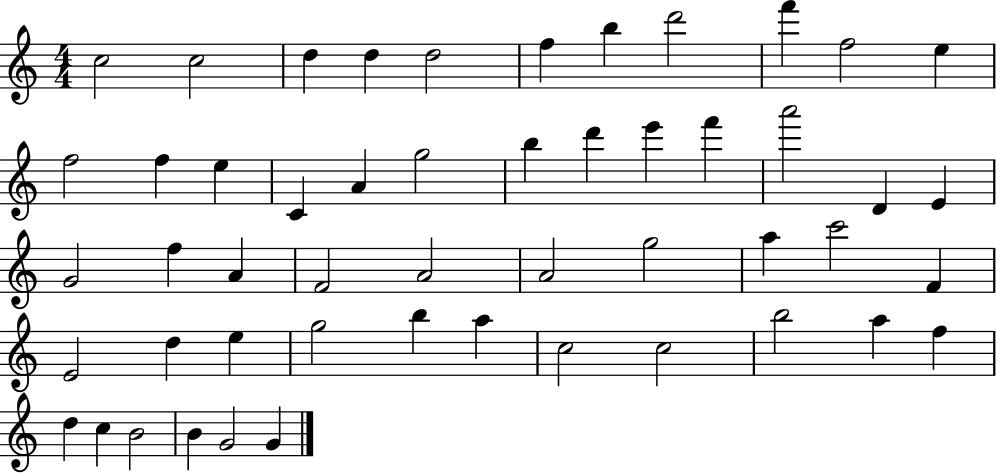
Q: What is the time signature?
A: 4/4